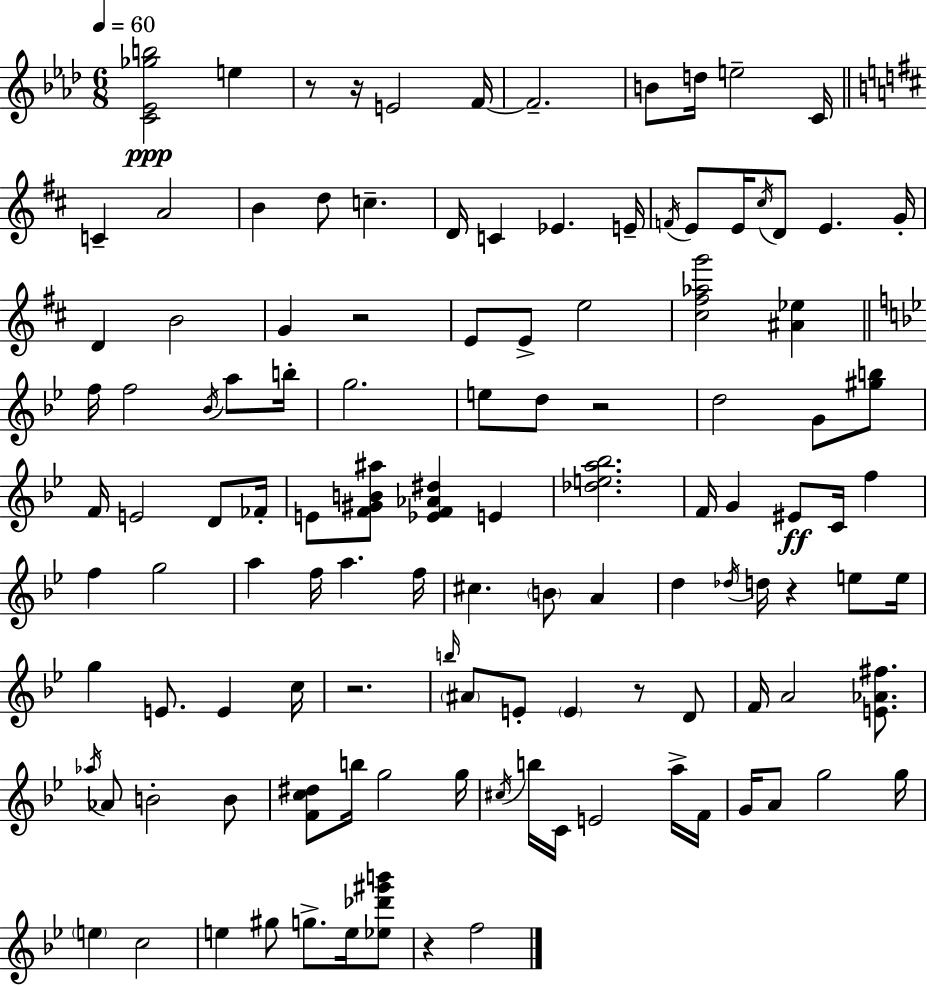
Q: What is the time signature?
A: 6/8